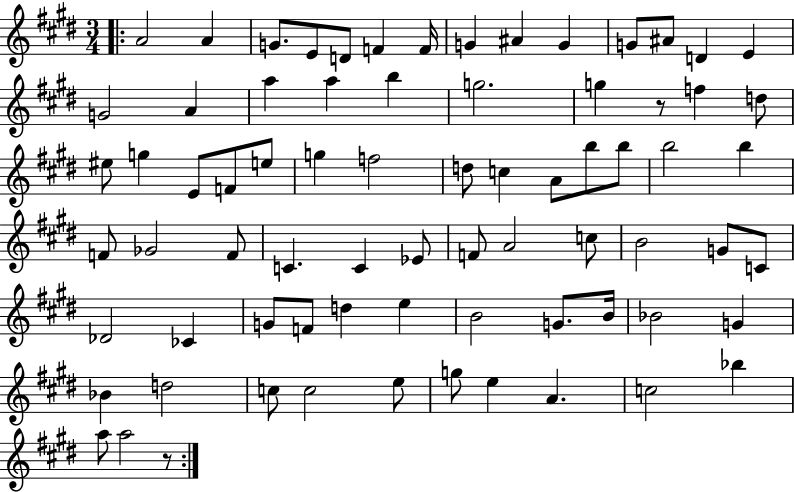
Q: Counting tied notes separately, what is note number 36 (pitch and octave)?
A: B5